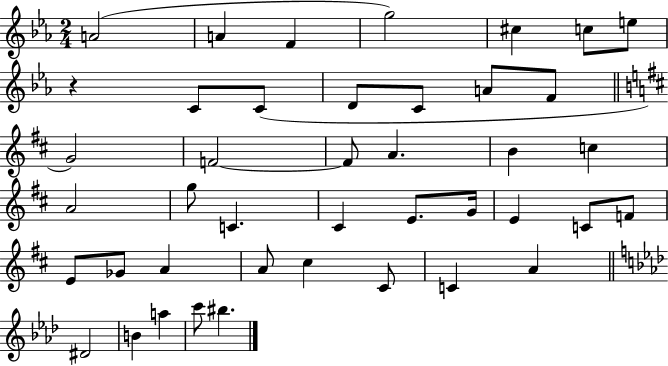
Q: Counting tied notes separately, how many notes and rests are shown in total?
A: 42